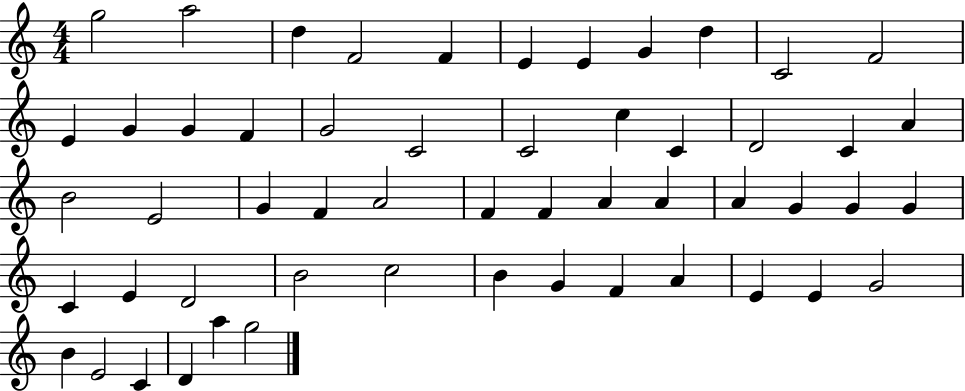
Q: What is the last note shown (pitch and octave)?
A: G5